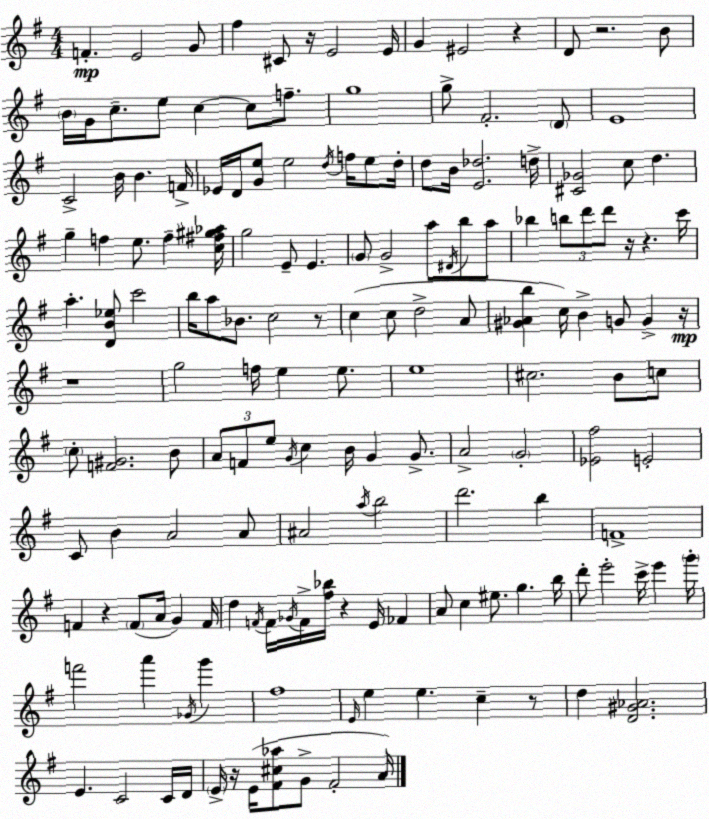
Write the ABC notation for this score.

X:1
T:
M:4/4
L:1/8
K:G
!mp!.=F3 E4 G | f2 ^C z/2 E4 E/2 | G2 ^E4 z2 | D z6 B |
B/2 G/2 !tenuto!c3/2 e c2- c !tenuto!=f3/2 | g8 | !accent!g .F6 D | E8 |
!accent!C4 B/2 B3 !accent!=F/2 | _E/2 D/2 [G=e] =e4 {/d/2} =f/2 =e .d/2 | d B/2 [E_d]6 !accent!=d/2 | [^C_G]4 =c d3 |
!tenuto!g2 =f2 e3/2 !tenuto!=f2 [c^f^g_a]/2 | g4 !tenuto!E E3 | G !accent!G4 a {/^D/2} b a | _b2 (3=b d' d' z/2 z3 c'/2 |
.a3 [DB_e] c'4 | b/2 a _B3/2 c4 z | (c2 c !accent!d4 A | [^G_Ab]2 c/2) !accent!B2 =G !accent!=G2 !mp!z/2 |
z8 | g4 =f/2 e2 e3/2 | e8 | ^c6 B =c |
.c [=F^G]6 B | (3A =F e {/G/2} c2 B/2 G2 !accent!G3/2 | !accent!A4 .G4 | [_Ef]4 .=E4 |
C B2 A4 A | ^A4 {/=a/2} b4 | d'6 b2 | !accent!=F8 |
=F2 z2 (=F A/2 G2) =F/2 | d2 {/=F/2} =F/2 {/_G/2} !accent!=F/2 [^f_b]/2 z2 E/2 _F2 | A c2 ^e3/2 g3 b/2 | .d' .e'4 !accent!c'/2 e'2 .g'/2 |
=f'4 a'2 {/_G/2} =g'2 | f8 | {E/2} e2 e3 !tenuto!c2 z | d2 [D^G_A]6 |
E3 C4 C/2 D/2 | !accent!E/2 z/2 (E/2 [F^c_a] !accent!G .F4 =A/2) |]